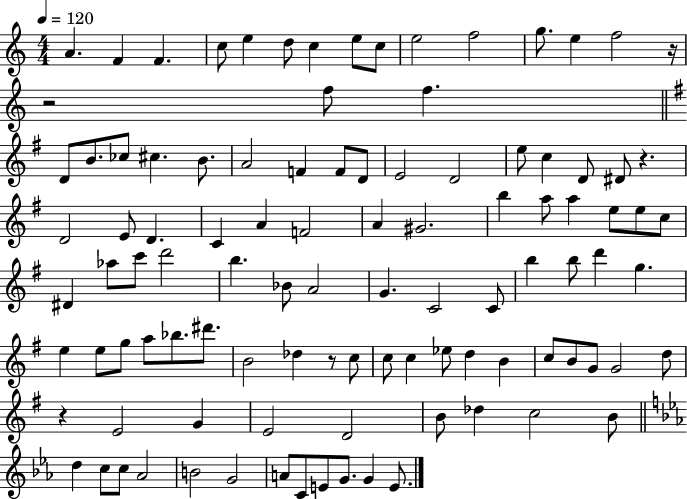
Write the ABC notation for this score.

X:1
T:
M:4/4
L:1/8
Q:1/4=120
K:C
A3 F2 F3 | c e2 d c2 e c | e4 f4 | g3/2 e2 f4 z/2 |
z4 f f3 ||
K:Em
D B3/2 _c ^c3 B3/2 | A4 =F2 =F D | E4 D4 | e c2 D ^D z3 |
D4 E D3 | C2 A2 =F4 | A2 ^G6 | b2 a a2 e e c |
^D2 _a c' =d'4 | b3 _B A4 | G3 C4 C | b2 b d'2 g3 |
e2 e g a _b3/2 ^d'3/2 | B4 _d2 z c | c c2 _e d2 B2 | c B G G4 d |
z2 E4 G2 | E4 D4 | B _d2 c4 B ||
K:Eb
d2 c c A4 | =B4 G4 | =A C =E G3/2 G2 =E3/2 |]